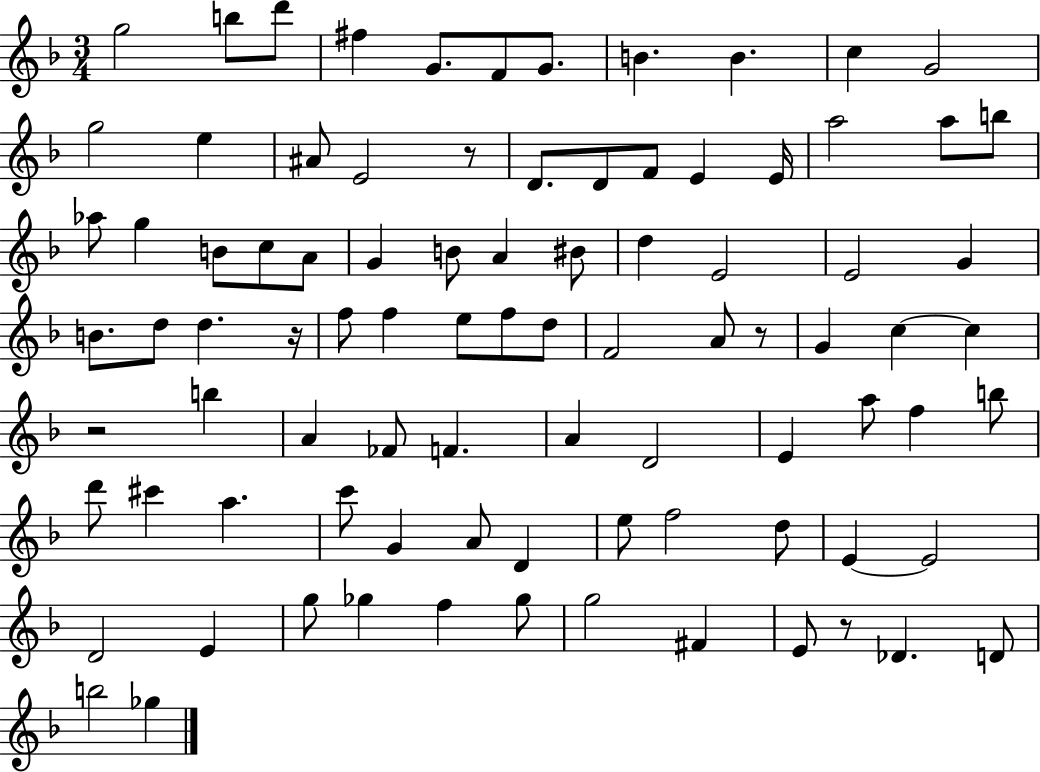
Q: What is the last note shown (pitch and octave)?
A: Gb5